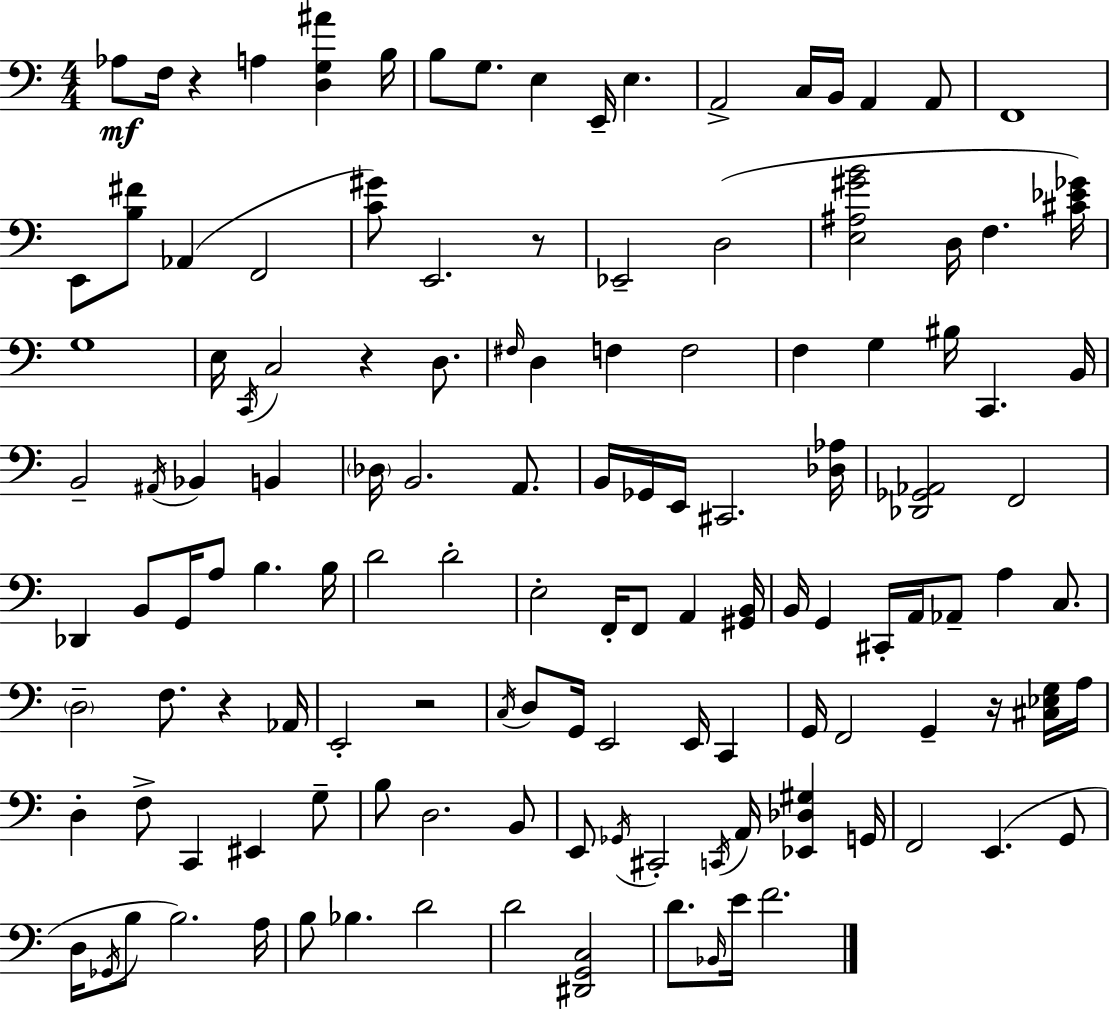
Ab3/e F3/s R/q A3/q [D3,G3,A#4]/q B3/s B3/e G3/e. E3/q E2/s E3/q. A2/h C3/s B2/s A2/q A2/e F2/w E2/e [B3,F#4]/e Ab2/q F2/h [C4,G#4]/e E2/h. R/e Eb2/h D3/h [E3,A#3,G#4,B4]/h D3/s F3/q. [C#4,Eb4,Gb4]/s G3/w E3/s {C2/s} C3/h R/q D3/e. {F#3/s} D3/q F3/q F3/h F3/q G3/q B#3/s C2/q. B2/s B2/h {A#2/s} Bb2/q B2/q Db3/s B2/h. A2/e. B2/s Gb2/s E2/s C#2/h. [Db3,Ab3]/s [Db2,Gb2,Ab2]/h F2/h Db2/q B2/e G2/s A3/e B3/q. B3/s D4/h D4/h E3/h F2/s F2/e A2/q [G#2,B2]/s B2/s G2/q C#2/s A2/s Ab2/e A3/q C3/e. D3/h F3/e. R/q Ab2/s E2/h R/h {C3/s} D3/e G2/s E2/h E2/s C2/q G2/s F2/h G2/q R/s [C#3,Eb3,G3]/s A3/s D3/q F3/e C2/q E#2/q G3/e B3/e D3/h. B2/e E2/e {Gb2/s} C#2/h {C2/s} A2/s [Eb2,Db3,G#3]/q G2/s F2/h E2/q. G2/e D3/s {Gb2/s} B3/e B3/h. A3/s B3/e Bb3/q. D4/h D4/h [D#2,G2,C3]/h D4/e. {Bb2/s} E4/s F4/h.